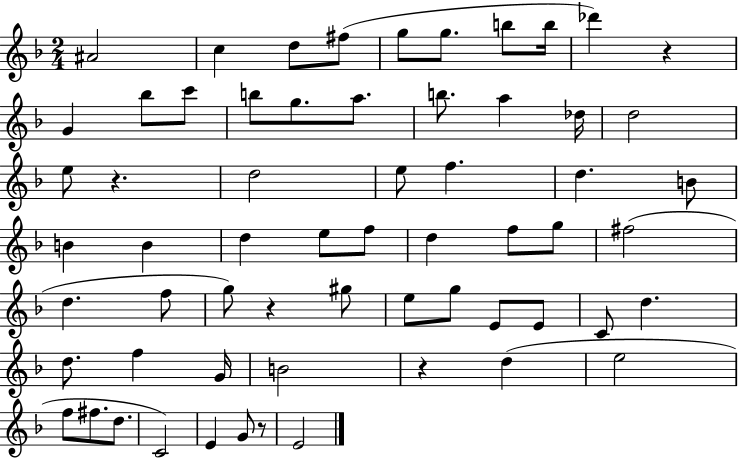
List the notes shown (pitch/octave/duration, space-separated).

A#4/h C5/q D5/e F#5/e G5/e G5/e. B5/e B5/s Db6/q R/q G4/q Bb5/e C6/e B5/e G5/e. A5/e. B5/e. A5/q Db5/s D5/h E5/e R/q. D5/h E5/e F5/q. D5/q. B4/e B4/q B4/q D5/q E5/e F5/e D5/q F5/e G5/e F#5/h D5/q. F5/e G5/e R/q G#5/e E5/e G5/e E4/e E4/e C4/e D5/q. D5/e. F5/q G4/s B4/h R/q D5/q E5/h F5/e F#5/e. D5/e. C4/h E4/q G4/e R/e E4/h